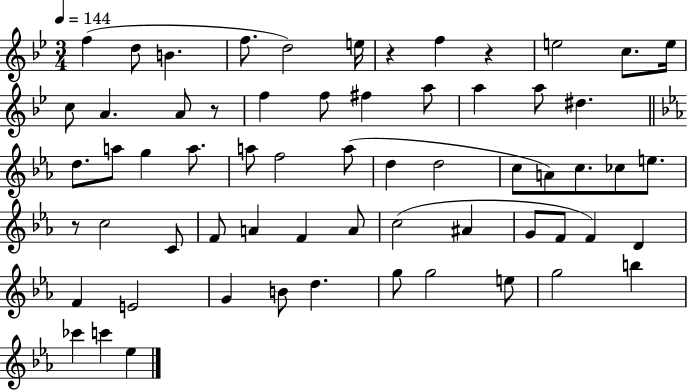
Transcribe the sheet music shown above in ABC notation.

X:1
T:
M:3/4
L:1/8
Q:1/4=144
K:Bb
(f2 d =B3 | f3/2 d4) =e/2 | z2 f2 z2 | =e4 c3/2 =e/2 |
c A3 A z | f2 f ^f2 a | a2 a ^d3 ||
K:Cm
d3/2 =a g2 =a3/2 | =a f4 (=a | d2 d4 | c =A) c3/2 _c =e3/2 |
z c4 C | F =A2 F2 =A | (c4 ^A2 | G F F2) D2 |
F2 =E4 | G2 =B d3 | g g4 =e | g4 =b2 |
_c'2 =c'2 e2 |]